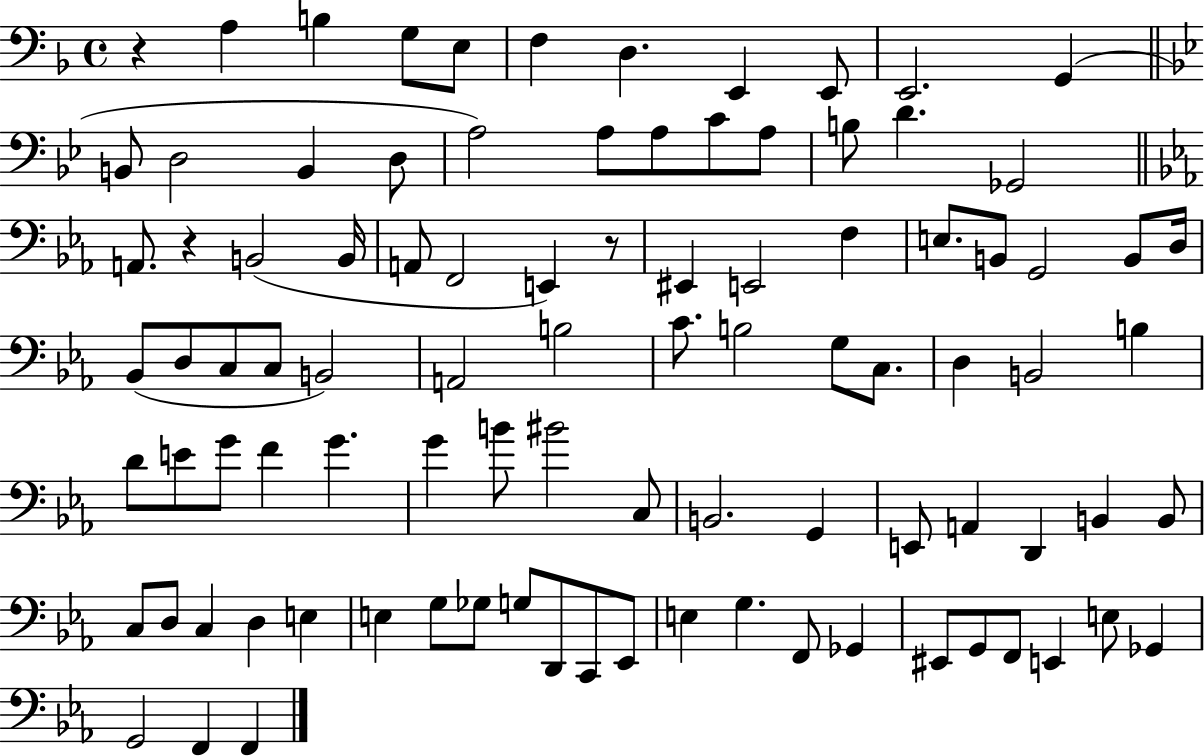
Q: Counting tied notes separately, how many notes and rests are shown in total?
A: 94